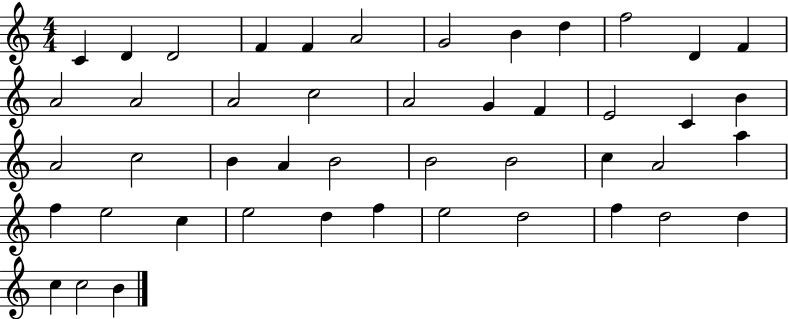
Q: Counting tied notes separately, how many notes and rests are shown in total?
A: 46